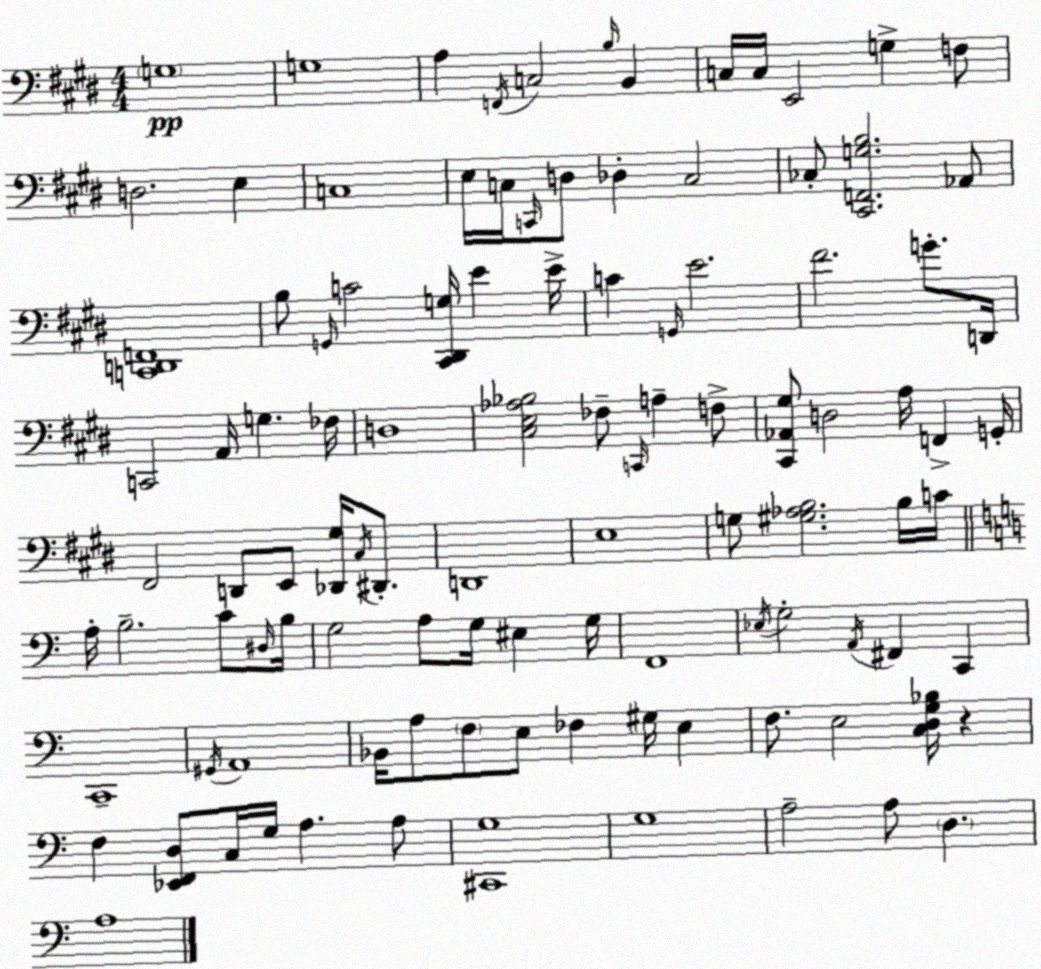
X:1
T:
M:4/4
L:1/8
K:E clef=bass
!pp!=G,8 | =G,8 | A,2 {/=F,,/2} =C,4 {B,/2} B,,2 | =C,/2 =C,/2 E,,4 !accent!=G,2 =F, |
=D,6 E,2 | =C,8 | E,/2 =C,/2 {=C,,/2} =D, ._D,2 =C,4 | ._C, [^C,,=F,,=G,B,]6 _A,, |
[=C,,=D,,=F,,]8 | B, {=G,,/2} =C4 [^C,,D,,=G,]/2 E2 !accent!E/2 | =C2 {=G,,/2} E6 | F6 .=G3/2 =D,,/2 |
=C,,4 A,,/2 =G,3 _F,/2 | =D,8 | [C,E,_A,_B,]4 !tenuto!_F, {=C,,/2} !tenuto!=A,2 !accent!=F, | [C,,_A,,G,] =D,4 =A,/2 !accent!=F,,2 .=G,,/2 |
F,,4 =D,, E,, [_D,,G,]/2 {/C,/2} .^D,,3/2 | =D,,8 | E,8 | =G, [^G,_A,B,]6 B,/2 =C/2 ||
K:C clef=bass
.A,/2 !tenuto!B,6 C {^D,/2} B,/2 | G,4 A, G,/2 ^E,2 G,/2 | F,,8 | {/_E,/2} .G,4 {/A,,/2} ^F,,2 C,,2 |
!tenuto!C,,8 | {/^G,,/2} A,,8 | _B,,/2 A, F, E, _F,2 ^G,/2 E,2 | F,3/2 E,4 [C,D,G,_B,]/2 z2 |
F,2 [_E,,F,,D,] C,/2 G,/2 A,3 A, | [^C,,G,]8 | G,8 | !tenuto!A,4 A, D,3 |
A,8 |]